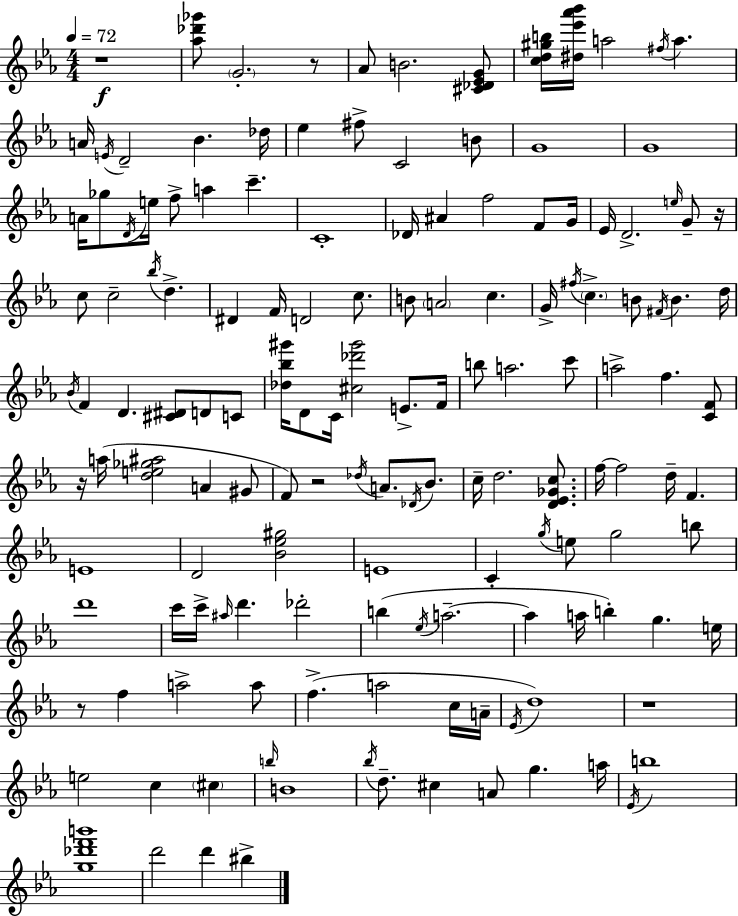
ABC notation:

X:1
T:
M:4/4
L:1/8
Q:1/4=72
K:Cm
!f!z8 | [a_d'_g'] .=G6 z | A =B6 [^C_DEG] | [cd^g=b]/2 [^de'a'_b']/2 =a4 {/^f/2} =a3 |
=A/2 {/=E/2} !tenuto!D4 B3 _d/2 | e2 !accent!^f C4 =B | G8 | G8 |
=A/2 _g {/D/2} =e/2 !accent!f =a2 !tenuto!c'3 | .C8 | _D/2 ^A2 f4 F G/2 | E/2 !accent!D6 {=e/2} !tenuto!G z/2 |
c !tenuto!c4 {/b/2} !accent!d3 | ^D2 F/2 =D4 c3/2 | =B =A4 c3 | !accent!G/2 {/^f/2} !accent!c3 =B {/^F/2} =B3 d/2 |
{/B/2} F2 D3 [^C^D] =D =C | [_db^g']/2 =D C/2 [^c_d'^g']4 !accent!=E3/2 F/2 | =b =a6 c' | !accent!=a4 f3 [CF] |
z/2 (=a/2 [d=e_g^a]4 =A2 ^G | F) z4 {/_d/2} =A3/2 {/_D/2} B3/2 | !tenuto!c/2 d6 [DE_Gc]3/2 | f/2- f4 !tenuto!d/2 F3 |
=E8 | D4 [Be^g]4 | =E8 | .C2 {/g/2} =e g4 =b |
d'8 | c'/2 !accent!c'/2 {^a/2} d'3 ._d'4 | (=b2 {/e/2} !tenuto!=a6- | =a2 =a/2 .=b2) g3 =e/2 |
z f2 !accent!=a4 =a | (!accent!f3 =a4 c/2 !tenuto!=A/2 | {/E/2} d8) | z8 |
=e4 c2 ^c2 | {=b/2} =B8 | {/b/2} !tenuto!d3/2 ^c2 =A g3 =a/2 | {/E/2} =b8 |
[g_d'f'=b']8 | d'4 d'2 !accent!^b2 |]